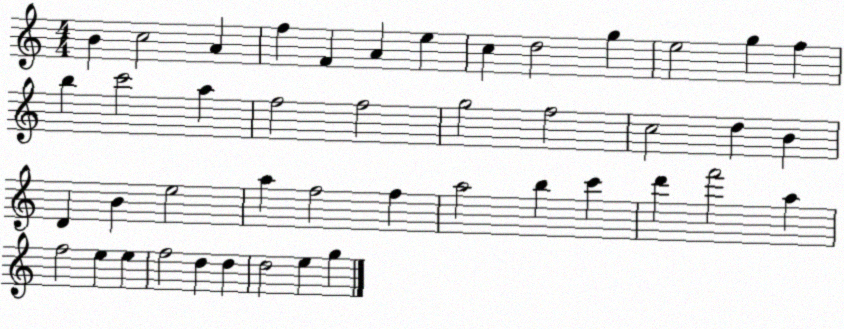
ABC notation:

X:1
T:
M:4/4
L:1/8
K:C
B2 c4 A2 | f2 F2 A2 e2 | c2 d4 g2 | e4 g2 f2 |
b2 c'4 a2 | f4 f4 | g4 f4 | c4 d2 B2 |
D2 B2 e4 | a2 f4 f2 | a4 b2 c'2 | d'2 f'4 a2 |
f4 e2 e2 | f4 d2 d2 | d4 e2 g2 |]